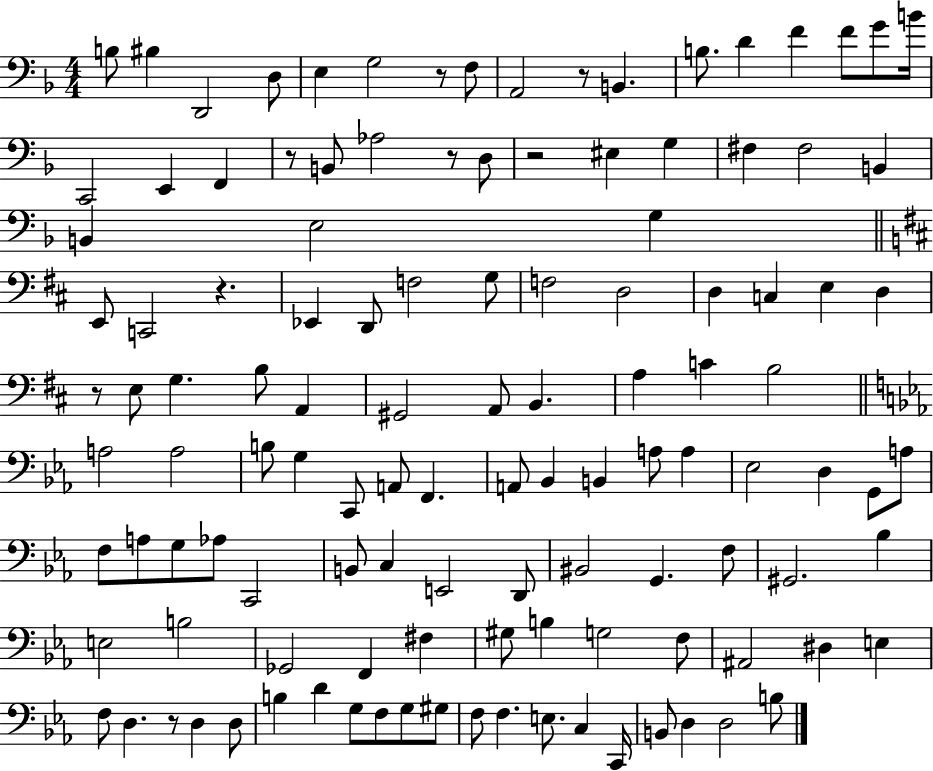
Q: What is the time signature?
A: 4/4